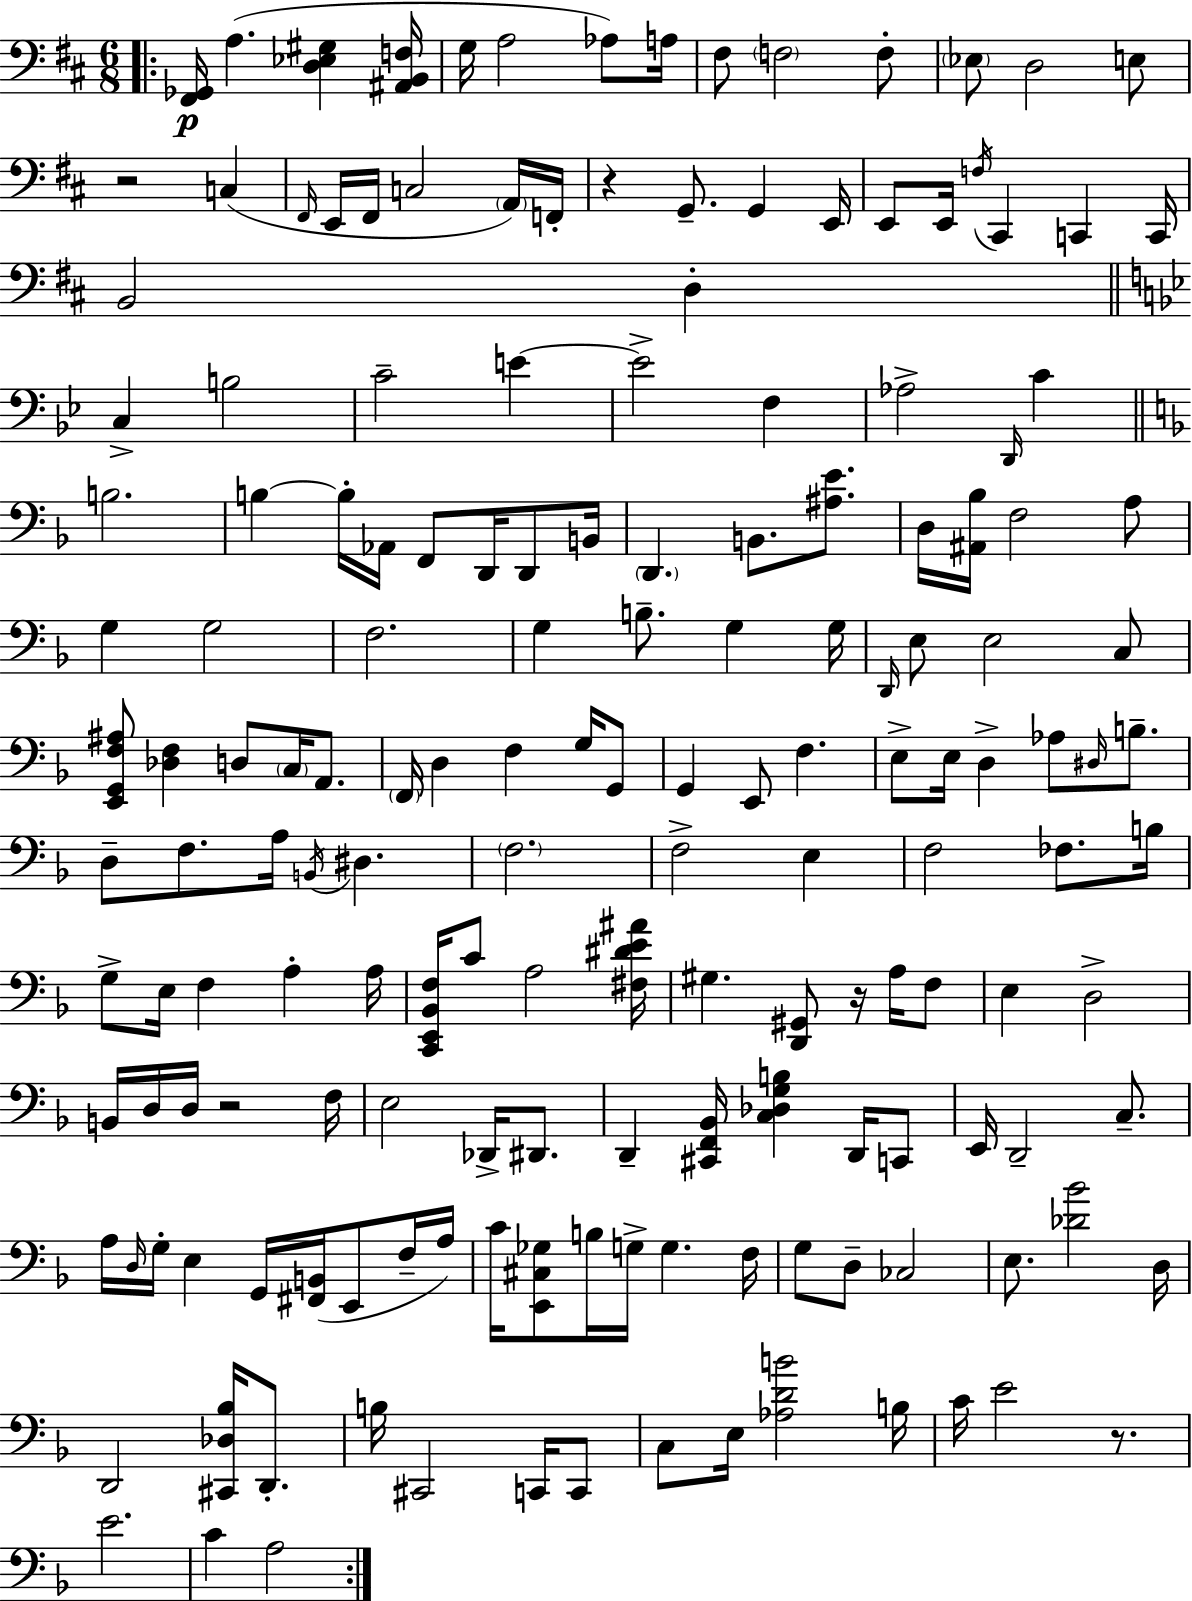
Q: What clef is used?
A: bass